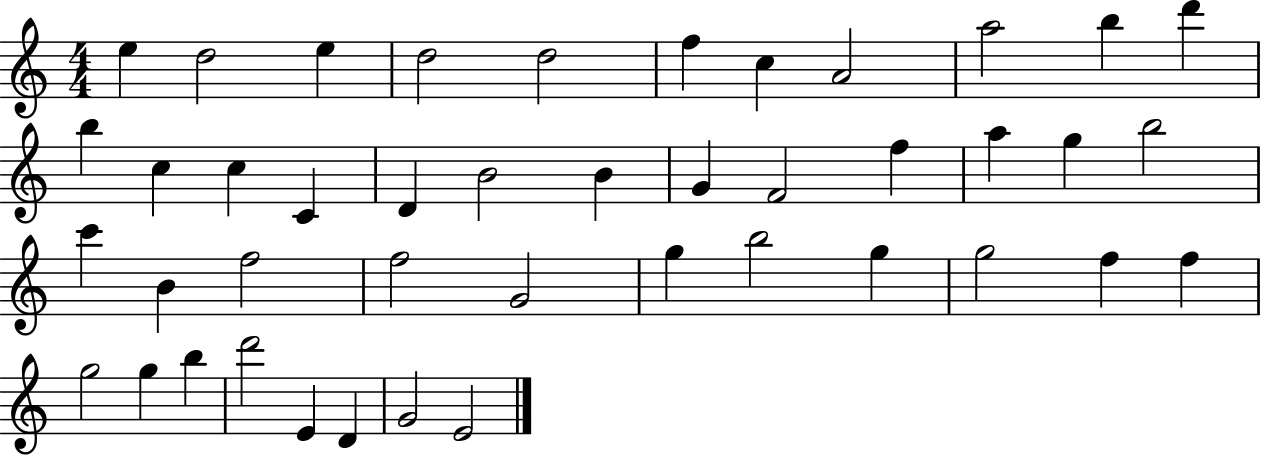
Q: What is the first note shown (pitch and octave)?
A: E5